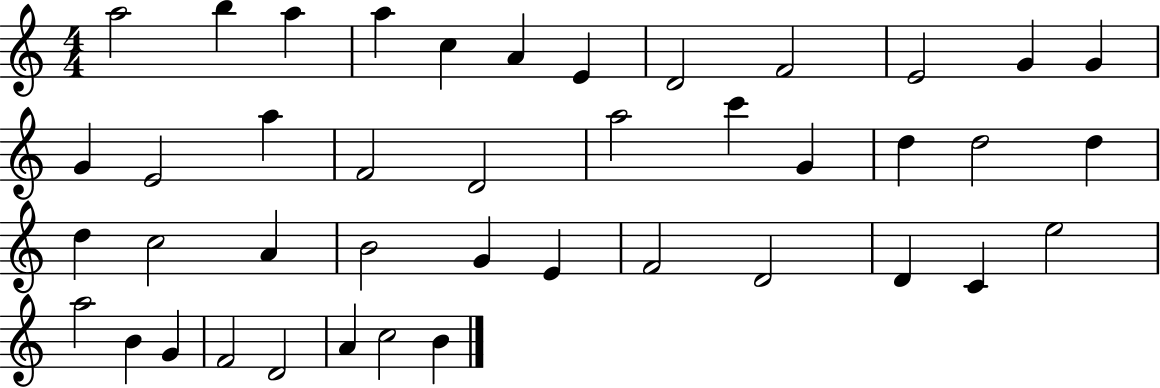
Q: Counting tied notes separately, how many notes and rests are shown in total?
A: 42